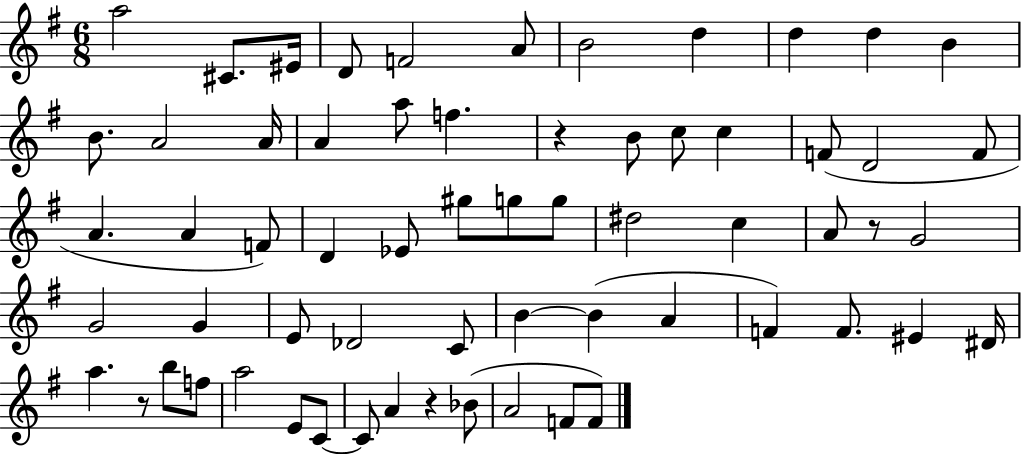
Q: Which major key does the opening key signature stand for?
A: G major